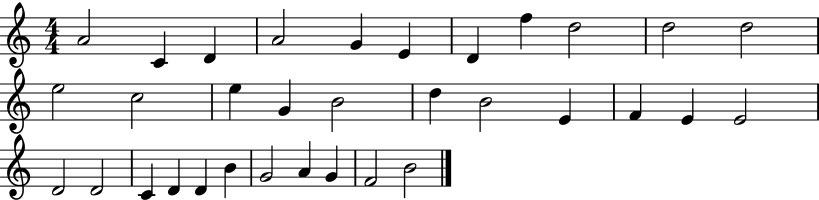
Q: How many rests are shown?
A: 0